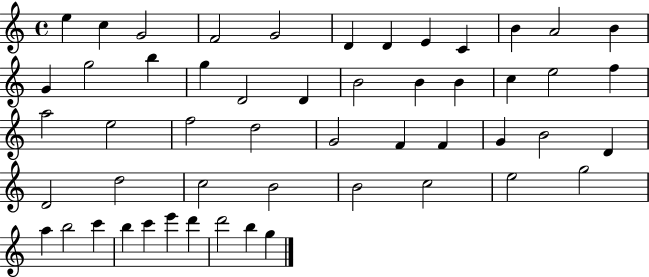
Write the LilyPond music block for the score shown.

{
  \clef treble
  \time 4/4
  \defaultTimeSignature
  \key c \major
  e''4 c''4 g'2 | f'2 g'2 | d'4 d'4 e'4 c'4 | b'4 a'2 b'4 | \break g'4 g''2 b''4 | g''4 d'2 d'4 | b'2 b'4 b'4 | c''4 e''2 f''4 | \break a''2 e''2 | f''2 d''2 | g'2 f'4 f'4 | g'4 b'2 d'4 | \break d'2 d''2 | c''2 b'2 | b'2 c''2 | e''2 g''2 | \break a''4 b''2 c'''4 | b''4 c'''4 e'''4 d'''4 | d'''2 b''4 g''4 | \bar "|."
}